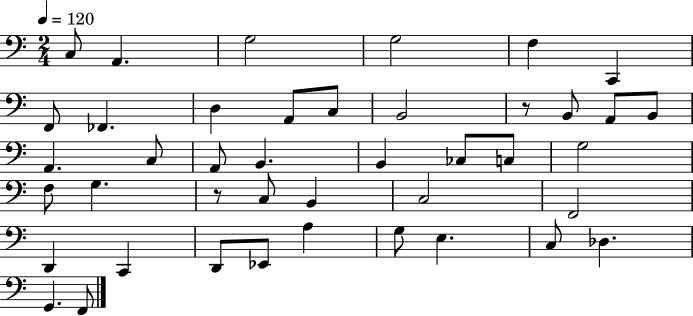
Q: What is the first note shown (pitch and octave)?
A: C3